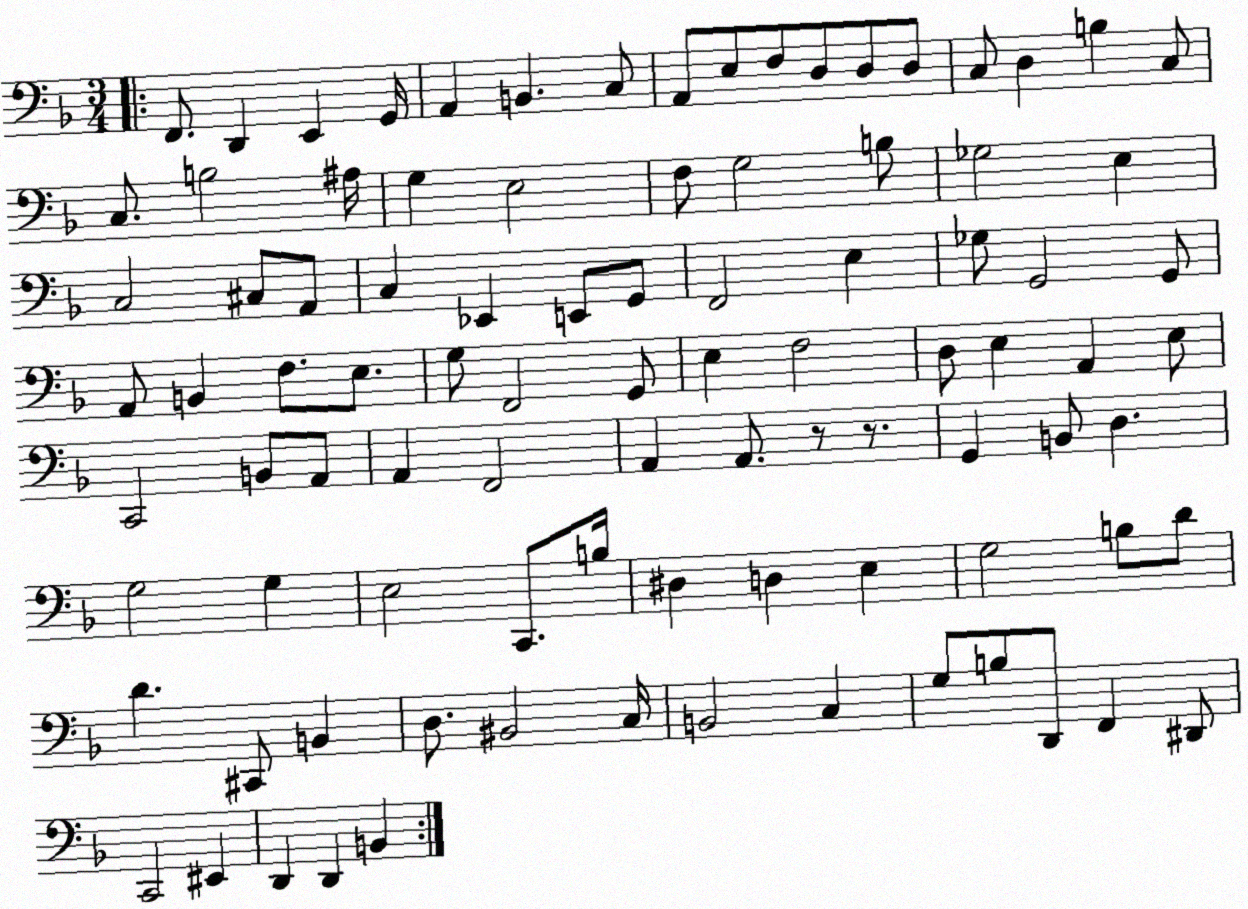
X:1
T:
M:3/4
L:1/8
K:F clef=bass
|: F,,3/2 D,,2 E,,2 G,,/2 | A,,2 =B,,3 C, | A,, E, F, D, D, D, | C, D,2 =B,2 C, |
C,3/2 =B,4 ^A,/2 | G,2 E,4 | F, G,4 =B, | _G,4 E,2 |
C,4 ^C, A,, | C,2 _E,,2 =E,, G,, | F,,4 E,2 | _G, =G,,4 =G,, |
A,, =B,,2 F,3/2 E,3/2 | G, F,,4 G,, | E,2 F,4 | D, E,2 A,,2 E, |
C,,4 =B,, A,, | A,,2 F,,4 | A,,2 A,,3/2 z z3/2 | G,,2 =B,, D,3 |
G,4 G,2 | E,4 C,,3/2 =B,/2 | ^D,2 =D,2 E,2 | G,4 =B, D |
D3 ^C,, =B,,2 | D,3/2 ^B,,4 C,/2 | =B,,4 C,2 | G, =B, D,, F,,2 ^D,, |
C,,4 ^E,,2 | D,,2 D,,2 =B,,2 :|